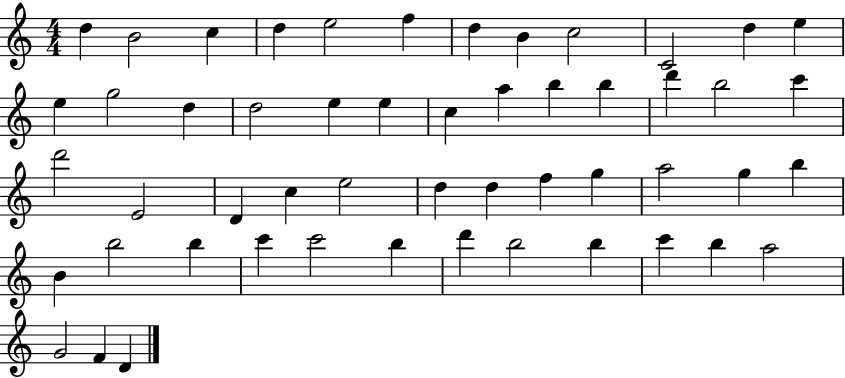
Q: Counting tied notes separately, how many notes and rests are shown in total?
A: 52